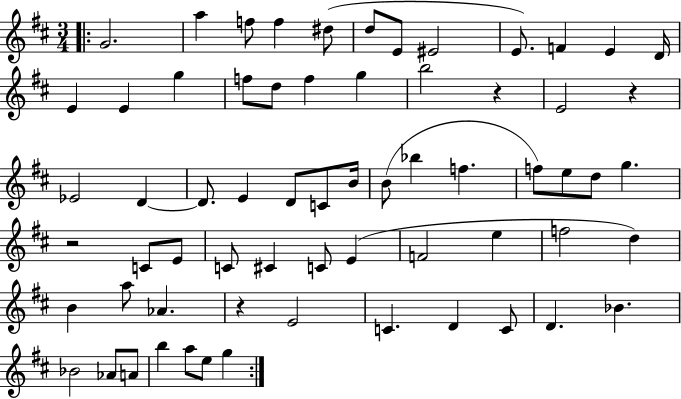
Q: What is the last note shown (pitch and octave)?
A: G5